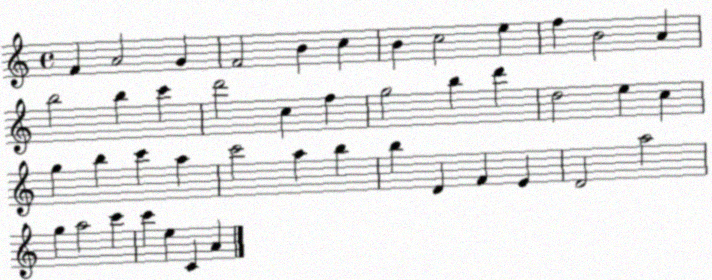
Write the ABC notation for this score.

X:1
T:
M:C
L:1/8
K:C
F2 A4 G2 | F4 B2 c2 | B2 c4 e2 | f2 B4 A2 |
b4 b2 c'2 | d'4 c2 f2 | g4 b2 d'2 | d4 e2 c2 |
g2 b2 c'2 a2 | c'4 a2 b2 | b2 D2 F2 E2 | D4 a4 |
g2 a4 c'2 | c'2 e2 C2 A2 |]